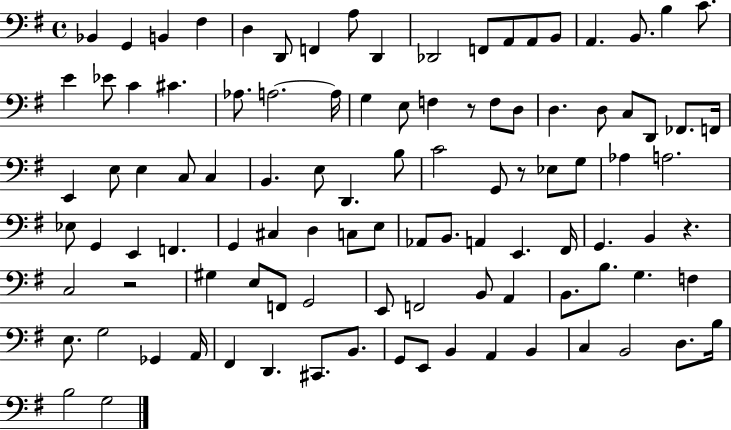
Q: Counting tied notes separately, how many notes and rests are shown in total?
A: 103